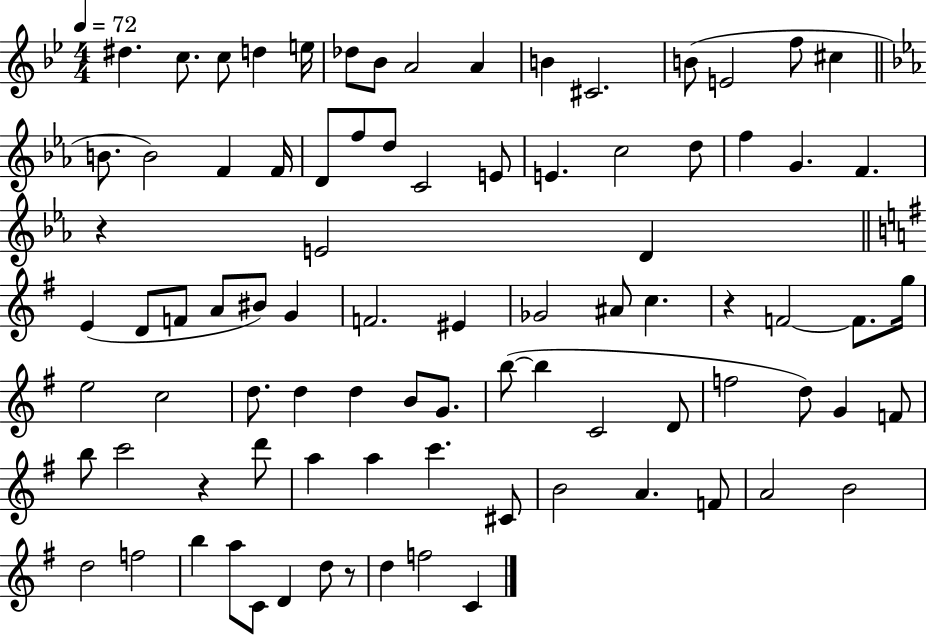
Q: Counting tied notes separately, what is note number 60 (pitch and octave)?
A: G4